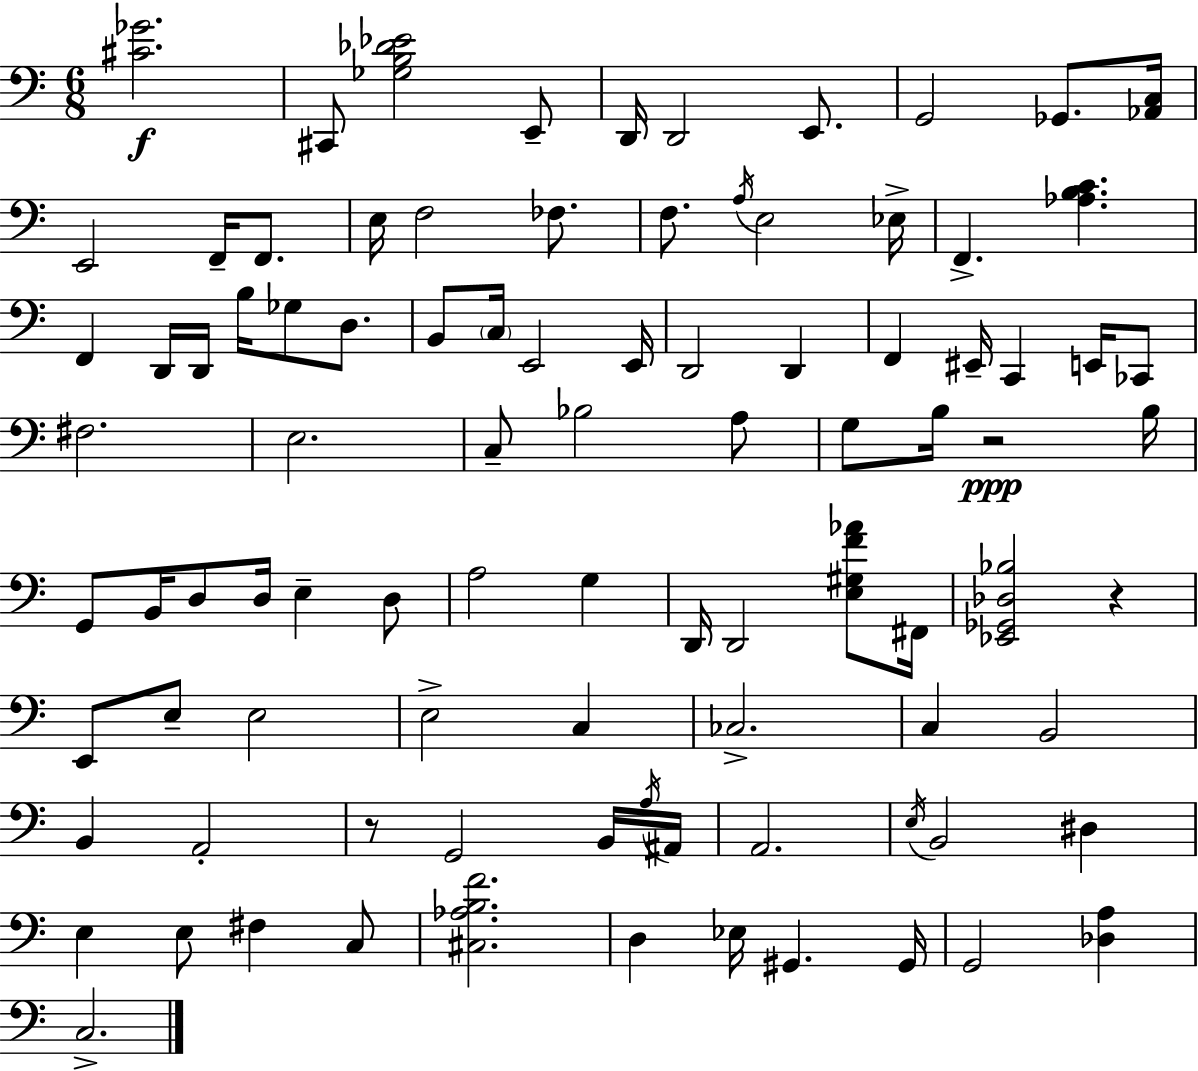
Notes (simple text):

[C#4,Gb4]/h. C#2/e [Gb3,B3,Db4,Eb4]/h E2/e D2/s D2/h E2/e. G2/h Gb2/e. [Ab2,C3]/s E2/h F2/s F2/e. E3/s F3/h Fb3/e. F3/e. {A3/s} E3/h Eb3/s F2/q. [Ab3,B3,C4]/q. F2/q D2/s D2/s B3/s Gb3/e D3/e. B2/e C3/s E2/h E2/s D2/h D2/q F2/q E#2/s C2/q E2/s Cb2/e F#3/h. E3/h. C3/e Bb3/h A3/e G3/e B3/s R/h B3/s G2/e B2/s D3/e D3/s E3/q D3/e A3/h G3/q D2/s D2/h [E3,G#3,F4,Ab4]/e F#2/s [Eb2,Gb2,Db3,Bb3]/h R/q E2/e E3/e E3/h E3/h C3/q Cb3/h. C3/q B2/h B2/q A2/h R/e G2/h B2/s {A3/s} A#2/s A2/h. {E3/s} B2/h D#3/q E3/q E3/e F#3/q C3/e [C#3,Ab3,B3,F4]/h. D3/q Eb3/s G#2/q. G#2/s G2/h [Db3,A3]/q C3/h.